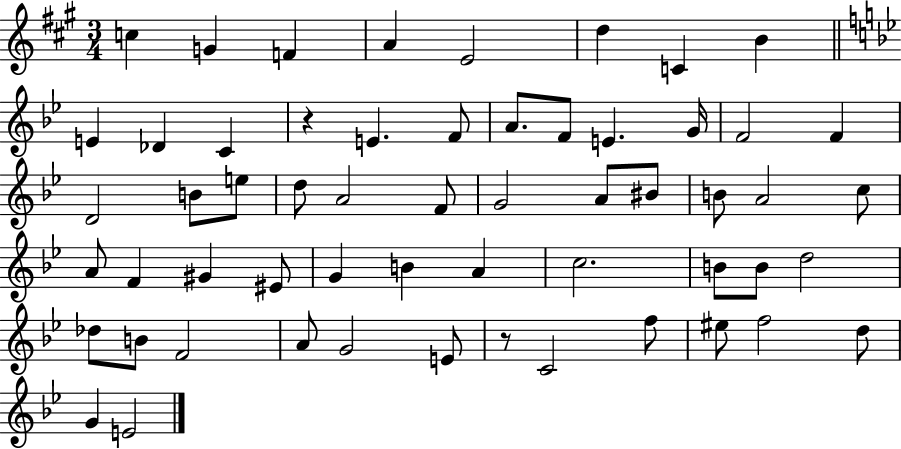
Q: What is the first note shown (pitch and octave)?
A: C5